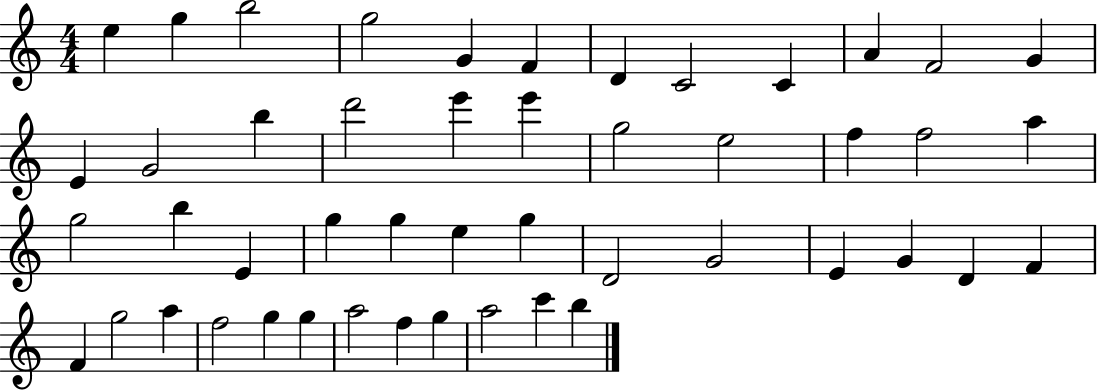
E5/q G5/q B5/h G5/h G4/q F4/q D4/q C4/h C4/q A4/q F4/h G4/q E4/q G4/h B5/q D6/h E6/q E6/q G5/h E5/h F5/q F5/h A5/q G5/h B5/q E4/q G5/q G5/q E5/q G5/q D4/h G4/h E4/q G4/q D4/q F4/q F4/q G5/h A5/q F5/h G5/q G5/q A5/h F5/q G5/q A5/h C6/q B5/q